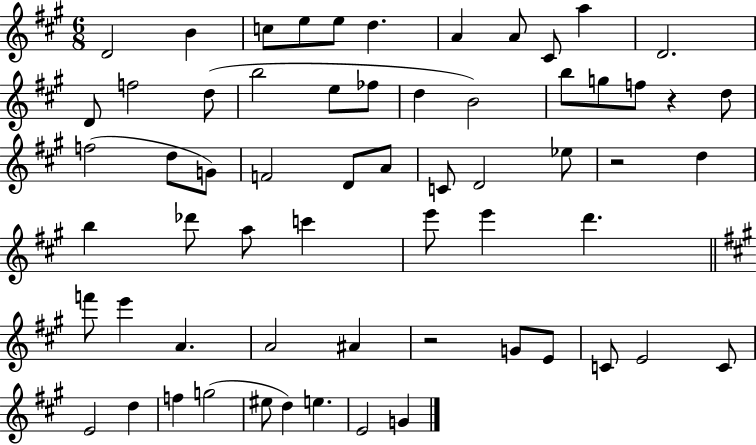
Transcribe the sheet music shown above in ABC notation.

X:1
T:
M:6/8
L:1/8
K:A
D4 B2 | =c e e d3 | A2 A C a2 | D6 |
D =f4 (d | b4 e _f | d2 B4) | b =g =f z2 d |
(=f4 d =G) | =F4 D A | =C D4 _e | z4 d2 |
b2 _d' a =c'2 | e' e'2 d'3 ||
K:A
=f' e'2 A3 | A4 ^A2 | z4 =G E | =C E4 =C |
E4 d2 | =f2 (=g4 | ^e d2) =e3 | E4 =G2 |]